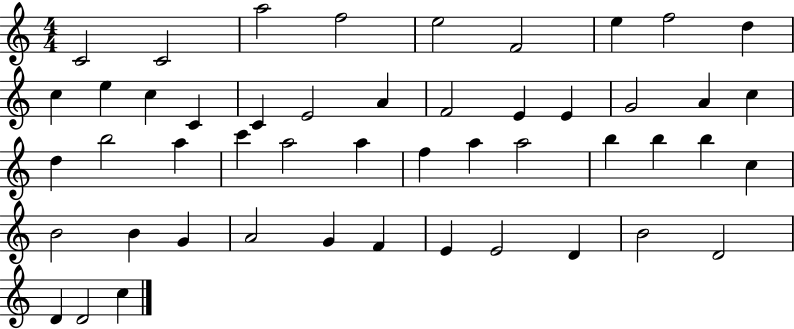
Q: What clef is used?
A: treble